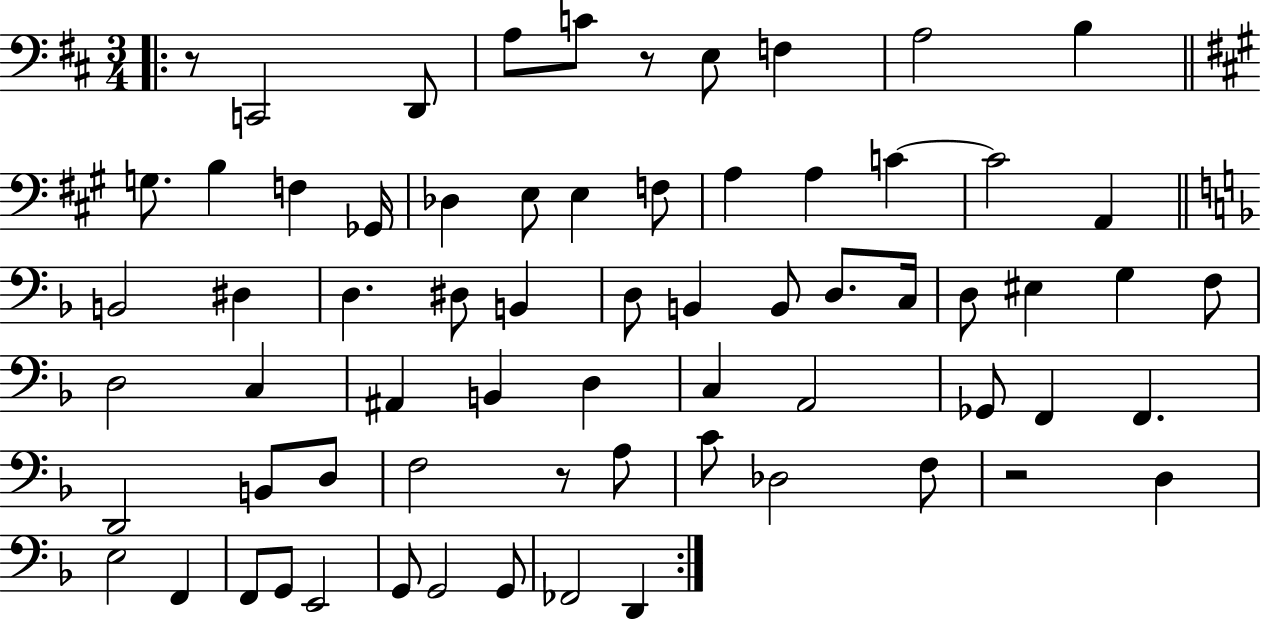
R/e C2/h D2/e A3/e C4/e R/e E3/e F3/q A3/h B3/q G3/e. B3/q F3/q Gb2/s Db3/q E3/e E3/q F3/e A3/q A3/q C4/q C4/h A2/q B2/h D#3/q D3/q. D#3/e B2/q D3/e B2/q B2/e D3/e. C3/s D3/e E#3/q G3/q F3/e D3/h C3/q A#2/q B2/q D3/q C3/q A2/h Gb2/e F2/q F2/q. D2/h B2/e D3/e F3/h R/e A3/e C4/e Db3/h F3/e R/h D3/q E3/h F2/q F2/e G2/e E2/h G2/e G2/h G2/e Fb2/h D2/q